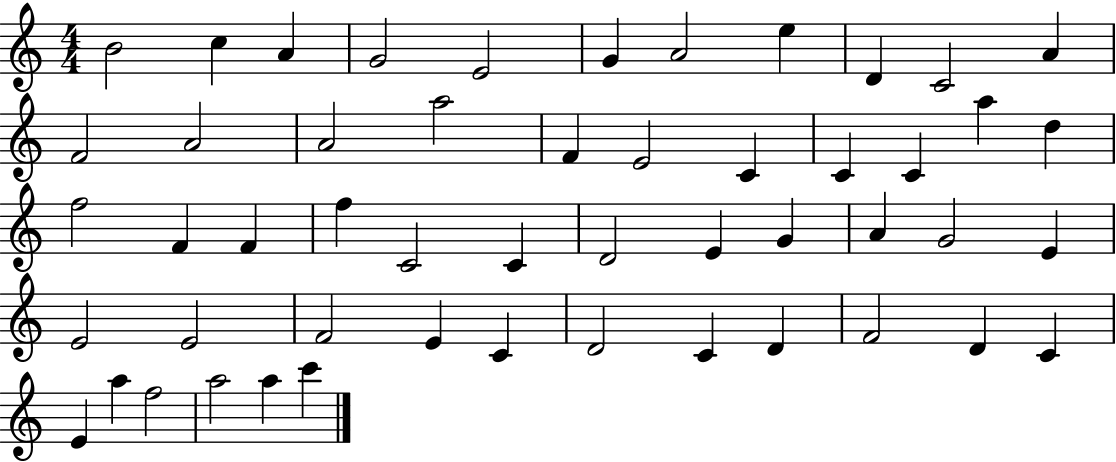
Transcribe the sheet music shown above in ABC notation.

X:1
T:
M:4/4
L:1/8
K:C
B4 c2 A2 | G4 E4 | G2 A4 e2 | D2 C4 A2 |
F4 A4 | A4 a4 | F2 E4 C2 | C2 C2 a2 d2 |
f4 F2 F2 | f2 C4 C2 | D4 E2 G2 | A2 G4 E2 |
E4 E4 | F4 E2 C2 | D4 C2 D2 | F4 D2 C2 |
E2 a2 f4 | a4 a2 c'2 |]